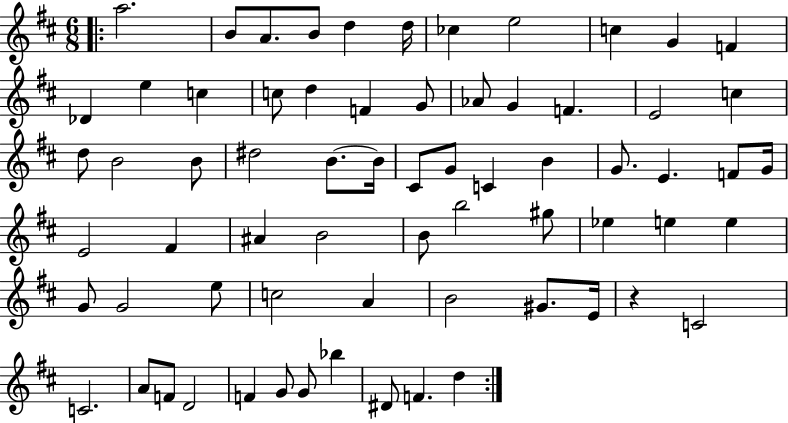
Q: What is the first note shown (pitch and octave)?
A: A5